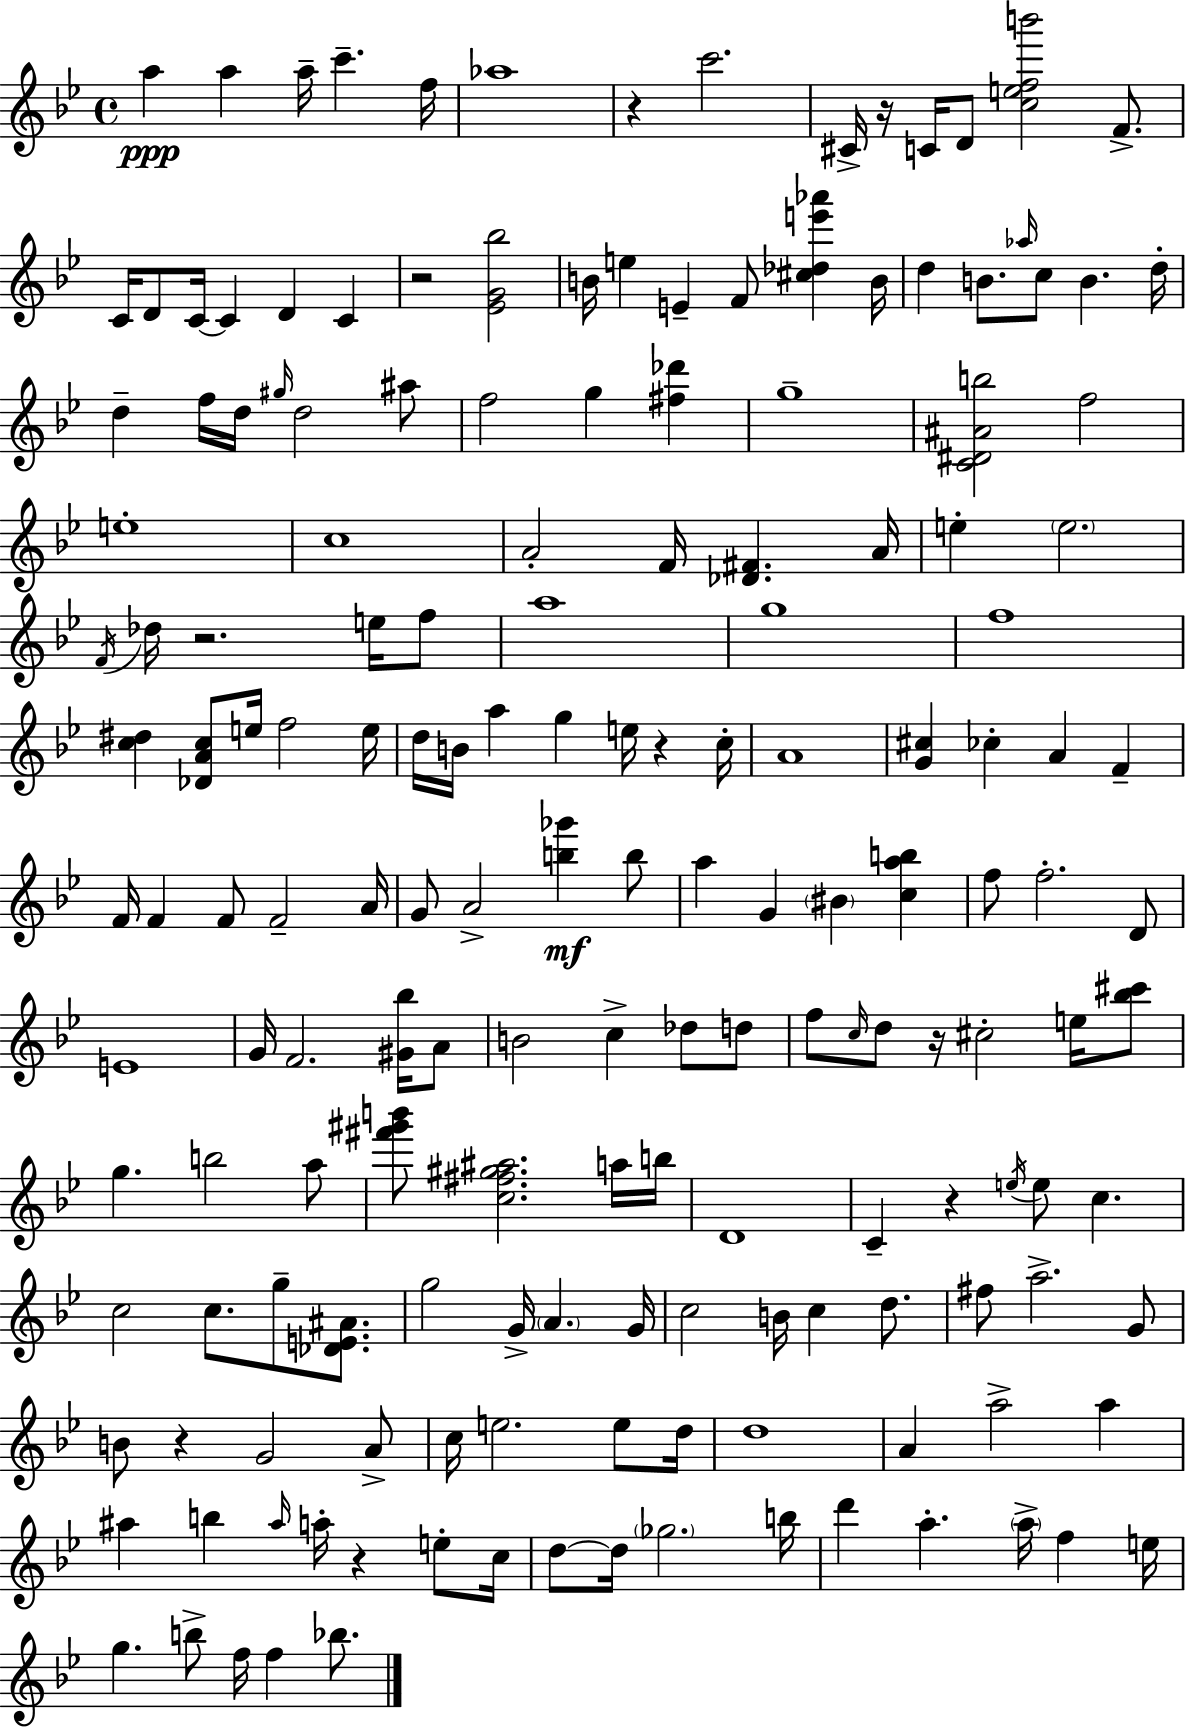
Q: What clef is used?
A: treble